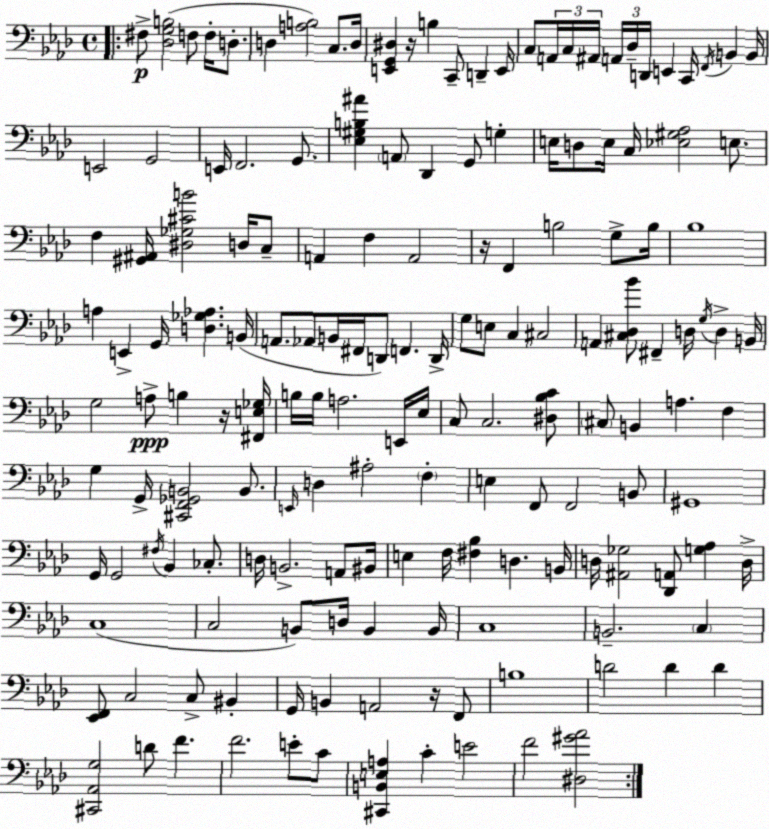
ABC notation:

X:1
T:
M:C
L:1/8
K:Fm clef=bass
|: !p!!accent!^F, ([D,G,=B,]4 =F, .=F,/2 .=D,3/2 | =D,2 [=A,=B,]4) C,3/2 =D,/2 | [=E,,G,,^D,]2 z/2 =B,2 !tenuto!C,, !tenuto!=D,,2 =E,,/2 | C, (3=A,,/2 C,/2 ^A,,/2 (3=A,,/2 !tenuto!D,/2 =D,,/2 =E,,2 C,,/2 {/F,,/2} =B,,2 =B,,/2 |
=E,,4 G,,4 | =E,,/2 F,,6 G,,3/2 | [E,^G,=B,^A]2 =A,, D,,2 =G,, .=G,2 | =E,/2 =D, =E,/2 C,/2 [_E,^G,A,]4 =E,3/2 |
F,2 [^G,,^A,,]/2 [^D,_G,^C=B]4 =D,/2 !tenuto!=C, | =A,,2 F,2 =A,,4 | z/2 F,,2 =B,4 !accent!G, =B,/2 | B,8 |
=A,2 !accent!=E,,2 G,,/2 [=D,_G,_A,]3 (=B,,/2 | =A,,3/2 _A,, =B,,/2 ^F,,/2 =D,,) =F,,3 !accent!=D,,/2 | G, =E, C,2 ^C,4 | =A,,2 [^C,D,B] !tenuto!^F,,2 =D,/2 {/G,/2} !accent!=D,2 =B,,/2 |
G,4 !ppp!!accent!=A, =B,2 z/2 [^F,,=E,_G,]/2 | =B,/2 =B,/2 =A,6 =E,,/2 _E,/2 | C, C,6 [^D,B,C] | ^C, =B,,2 =A,3 F,2 |
G,2 !accent!G,,/2 [^C,,F,,_G,,=B,,]4 =B,,3/2 | {=E,,/2} =D,2 .^A,4 .F,2 | =E,2 F,, F,,4 =B,, | ^G,,8 |
G,,/2 G,,4 {/^F,/2} B,,2 ._C,3/2 | =D,/2 !accent!=B,,6 =A,, ^B,,/2 | =E,2 F,/2 [^F,B,]2 =D,3 =B,,/2 | =D,/2 [^A,,_G,]4 [_D,,=A,,] [=G,_A,]2 !accent!=D,/2 |
(C,8 | C,4 =B,,) =D,/2 =B,,2 =B,,/2 | C,8 | !tenuto!=B,,6 C,2 |
[E,,F,,] C,4 !accent!C, .^B,,2 | G,,/2 =B,,2 =A,,4 z/2 F,, | =B,8 | =D4 =D2 =D2 |
[^C,,A,,G,]4 =D F3 | F6 .=E C | [^C,,=B,,=E,=A,]2 .=C2 =E4 | F4 [^D,^GA]4 :|